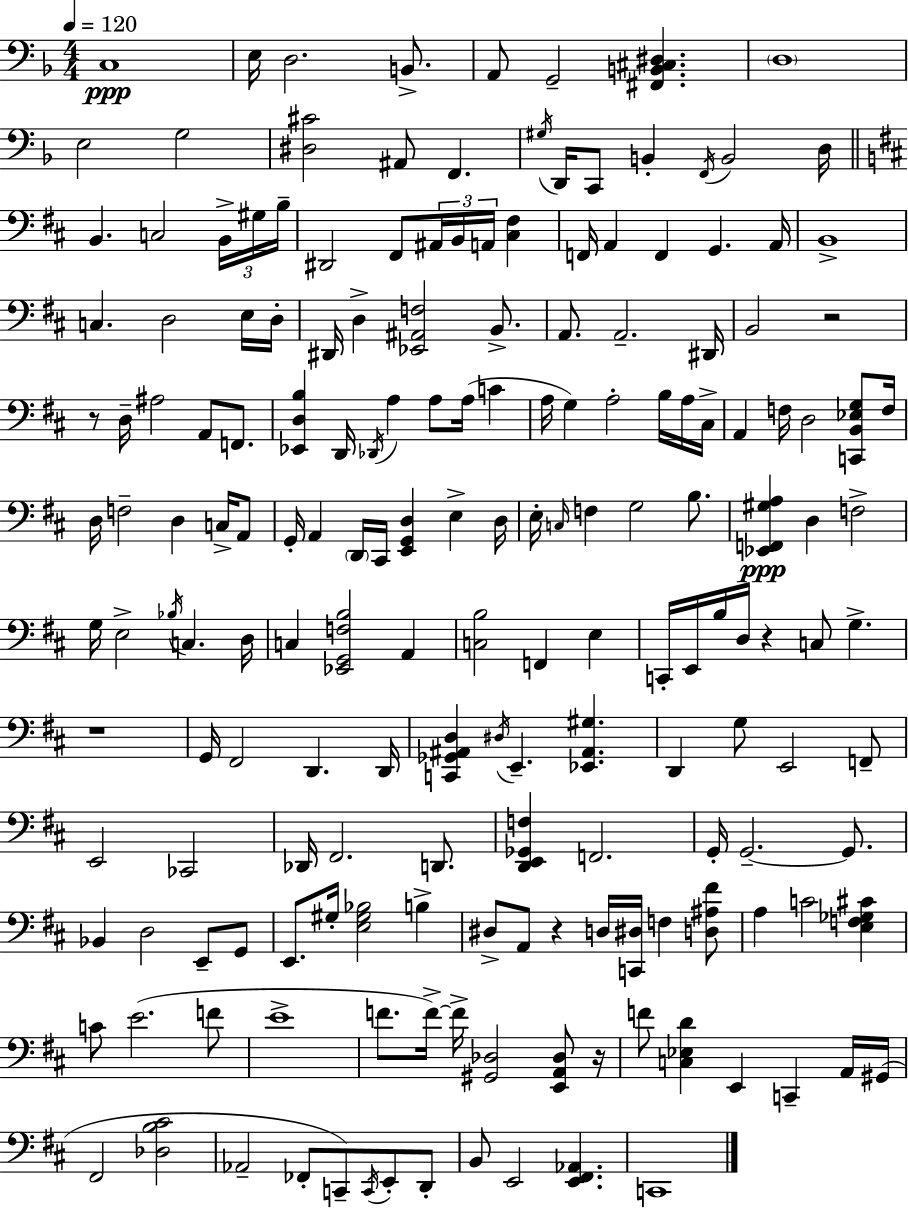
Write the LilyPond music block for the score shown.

{
  \clef bass
  \numericTimeSignature
  \time 4/4
  \key f \major
  \tempo 4 = 120
  c1\ppp | e16 d2. b,8.-> | a,8 g,2-- <fis, b, cis dis>4. | \parenthesize d1 | \break e2 g2 | <dis cis'>2 ais,8 f,4. | \acciaccatura { gis16 } d,16 c,8 b,4-. \acciaccatura { f,16 } b,2 d16 | \bar "||" \break \key b \minor b,4. c2 \tuplet 3/2 { b,16-> gis16 b16-- } | dis,2 fis,8 \tuplet 3/2 { ais,16 b,16 a,16 } <cis fis>4 | f,16 a,4 f,4 g,4. a,16 | b,1-> | \break c4. d2 e16 d16-. | dis,16 d4-> <ees, ais, f>2 b,8.-> | a,8. a,2.-- dis,16 | b,2 r2 | \break r8 d16-- ais2 a,8 f,8. | <ees, d b>4 d,16 \acciaccatura { des,16 } a4 a8 a16( c'4 | a16 g4) a2-. b16 a16 cis16-> | a,4 f16 d2 <c, b, ees g>8 f16 | \break d16 f2-- d4 c16-> a,8 | g,16-. a,4 \parenthesize d,16 cis,16 <e, g, d>4 e4-> d16 | e16-. \grace { c16 } f4 g2 b8. | <ees, f, gis a>4\ppp d4 f2-> | \break g16 e2-> \acciaccatura { bes16 } c4. d16 | c4 <ees, g, f b>2 a,4 | <c b>2 f,4 e4 | c,16-. e,16 b16 d16 r4 c8 g4.-> | \break r1 | g,16 fis,2 d,4. d,16 | <c, ges, ais, d>4 \acciaccatura { dis16 } e,4.-- <ees, ais, gis>4. | d,4 g8 e,2 f,8-- | \break e,2 ces,2 | des,16 fis,2. d,8. | <d, e, ges, f>4 f,2. | g,16-. g,2.--~ g,8. | \break bes,4 d2 e,8-- g,8 | e,8. gis16-. <e gis bes>2 b4-> | dis8-> a,8 r4 d16 <c, dis>16 f4 <d ais fis'>8 | a4 c'2 <e f ges cis'>4 | \break c'8 e'2.( f'8 | e'1-> | f'8. f'16->~) f'16-> <gis, des>2 <e, a, des>8 r16 | f'8 <c ees d'>4 e,4 c,4-- a,16 gis,16( | \break fis,2 <des b cis'>2 | aes,2-- fes,8-. c,8--) \acciaccatura { c,16 } e,8-. d,8-. | b,8 e,2 <e, fis, aes,>4. | c,1 | \break \bar "|."
}